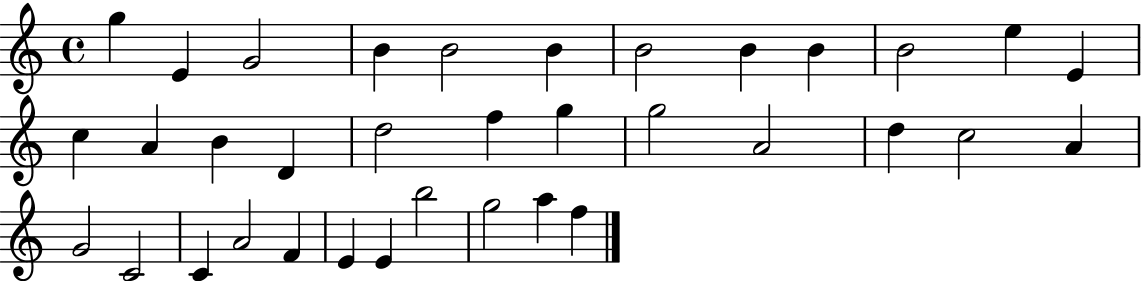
X:1
T:
M:C
L:1/8
K:C
g2 E2 G4 | B2 B4 B2 | B4 B2 B2 | B4 e2 E2 |
c2 A2 B2 D2 | d4 f2 g2 | g4 A4 | d2 c4 A2 |
G4 C4 | C2 A4 F2 | E2 E2 b4 | g4 a2 f2 |]